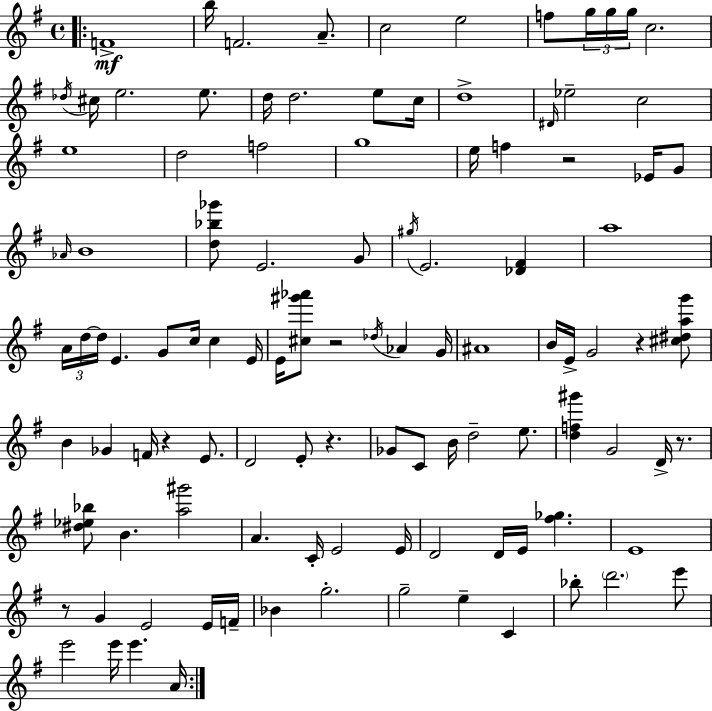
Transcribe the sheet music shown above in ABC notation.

X:1
T:
M:C
L:1/8
K:G
|: !mf!!accent!=F8 | b/2 =F6 !tenuto!A3/2 | c4 e4 | =f (3g/2 g/2 g/2 c6 |
{/_d/2} ^c/2 e6 e3/2 | d/2 d6 e c/2 | !accent!d8 | {^D/2} !tenuto!_e4 c4 |
e8 | d4 =f4 | g8 | e/2 =f2 z4 _E/2 G |
{_A/2} B8 | [d_b_g'] E6 =G | {/^g/2} E6 [_DF]2 | a8 |
(3A/2 d/2- d/2 E3 G c/2 c2 E/2 | E/2 [^c^g'_a'] z4 {/_d/2} _A2 =G/2 | ^A8 | B/2 !accent!E/2 G4 z2 [^c^dag'] |
B2 _G2 =F/2 z2 E3/2 | D4 .E z3 | _G C B/2 !tenuto!d4 e3/2 | [d=f^g']2 =G4 !accent!D/2 z3/2 |
[^d_e_b] =B3 [a^g']4 | A3 .C/2 E4 E/2 | D4 D/2 E/2 [f_g]3 | E8 |
z G2 E4 E/2 !tenuto!=F/2 | _B2 .g6 | !tenuto!g4 !tenuto!e2 C2 | ._b d'6 e' |
e'4 e'/2 e'3 A/2 :|